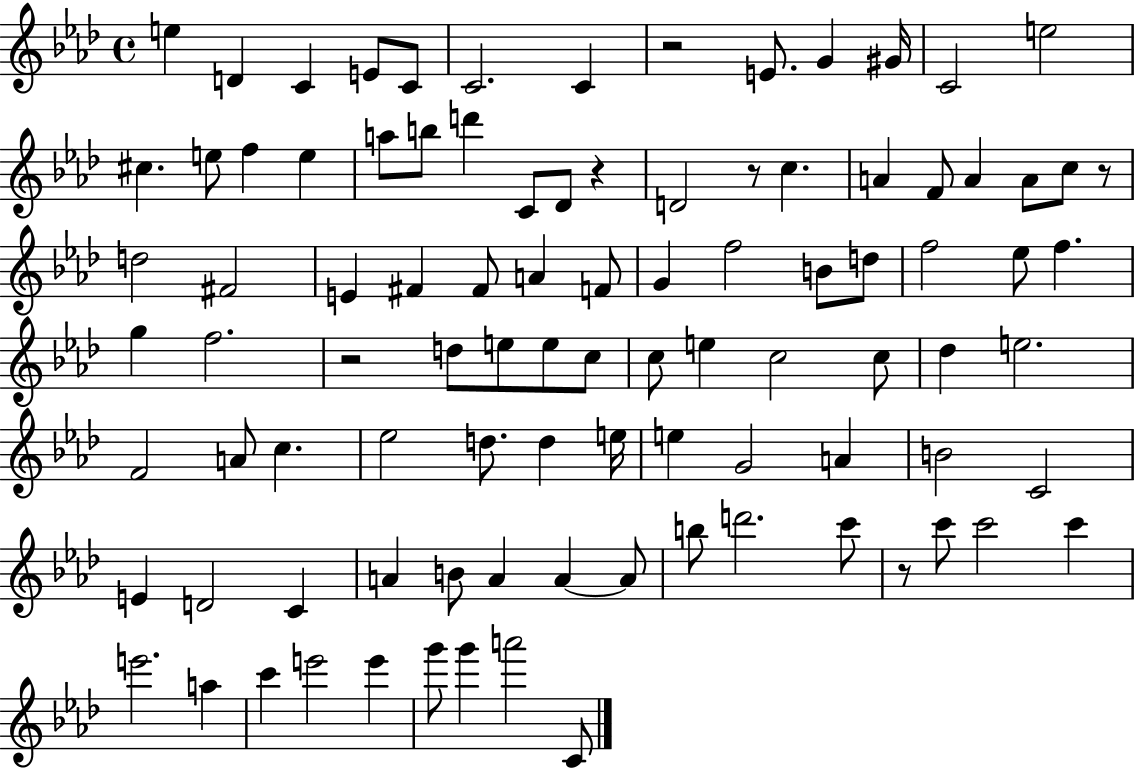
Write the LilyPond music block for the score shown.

{
  \clef treble
  \time 4/4
  \defaultTimeSignature
  \key aes \major
  e''4 d'4 c'4 e'8 c'8 | c'2. c'4 | r2 e'8. g'4 gis'16 | c'2 e''2 | \break cis''4. e''8 f''4 e''4 | a''8 b''8 d'''4 c'8 des'8 r4 | d'2 r8 c''4. | a'4 f'8 a'4 a'8 c''8 r8 | \break d''2 fis'2 | e'4 fis'4 fis'8 a'4 f'8 | g'4 f''2 b'8 d''8 | f''2 ees''8 f''4. | \break g''4 f''2. | r2 d''8 e''8 e''8 c''8 | c''8 e''4 c''2 c''8 | des''4 e''2. | \break f'2 a'8 c''4. | ees''2 d''8. d''4 e''16 | e''4 g'2 a'4 | b'2 c'2 | \break e'4 d'2 c'4 | a'4 b'8 a'4 a'4~ a'8 | b''8 d'''2. c'''8 | r8 c'''8 c'''2 c'''4 | \break e'''2. a''4 | c'''4 e'''2 e'''4 | g'''8 g'''4 a'''2 c'8 | \bar "|."
}